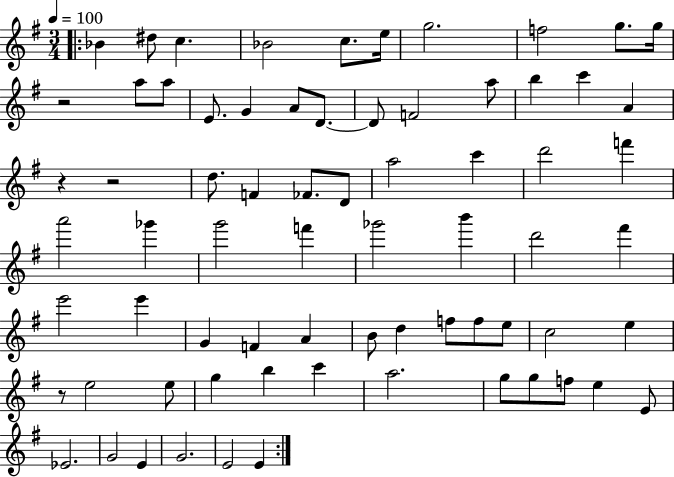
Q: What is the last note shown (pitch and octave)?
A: E4